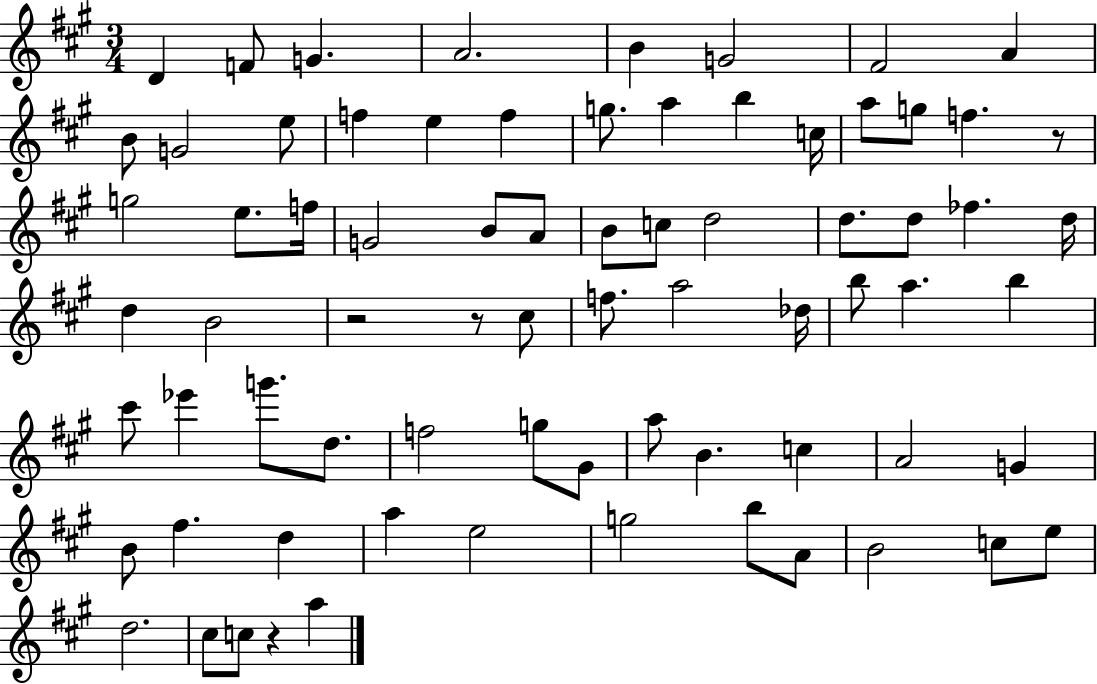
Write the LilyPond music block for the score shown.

{
  \clef treble
  \numericTimeSignature
  \time 3/4
  \key a \major
  d'4 f'8 g'4. | a'2. | b'4 g'2 | fis'2 a'4 | \break b'8 g'2 e''8 | f''4 e''4 f''4 | g''8. a''4 b''4 c''16 | a''8 g''8 f''4. r8 | \break g''2 e''8. f''16 | g'2 b'8 a'8 | b'8 c''8 d''2 | d''8. d''8 fes''4. d''16 | \break d''4 b'2 | r2 r8 cis''8 | f''8. a''2 des''16 | b''8 a''4. b''4 | \break cis'''8 ees'''4 g'''8. d''8. | f''2 g''8 gis'8 | a''8 b'4. c''4 | a'2 g'4 | \break b'8 fis''4. d''4 | a''4 e''2 | g''2 b''8 a'8 | b'2 c''8 e''8 | \break d''2. | cis''8 c''8 r4 a''4 | \bar "|."
}